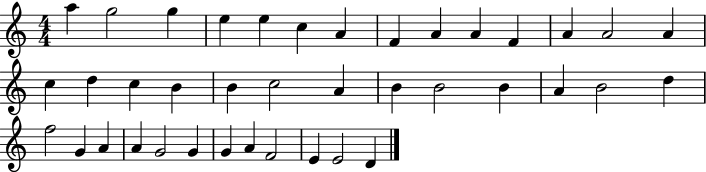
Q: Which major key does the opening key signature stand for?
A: C major